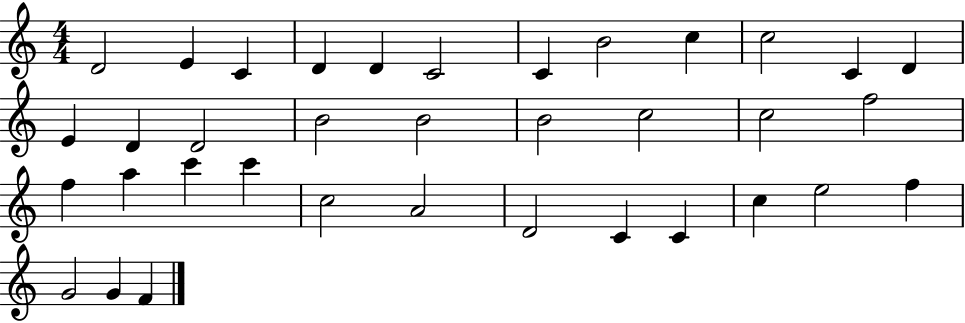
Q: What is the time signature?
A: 4/4